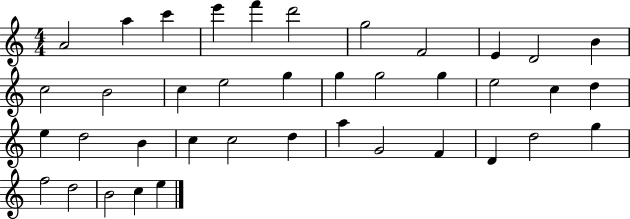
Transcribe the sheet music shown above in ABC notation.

X:1
T:
M:4/4
L:1/8
K:C
A4 a2 c'2 | e'2 f'2 d'4 | g4 F4 | E2 D4 B2 |
c4 B4 | c2 e4 g2 | g2 g4 g2 | e4 c2 d2 |
e2 d4 B2 | c2 c4 d2 | a2 G4 F2 | D2 d4 g2 |
f4 d4 | B4 c2 e2 |]